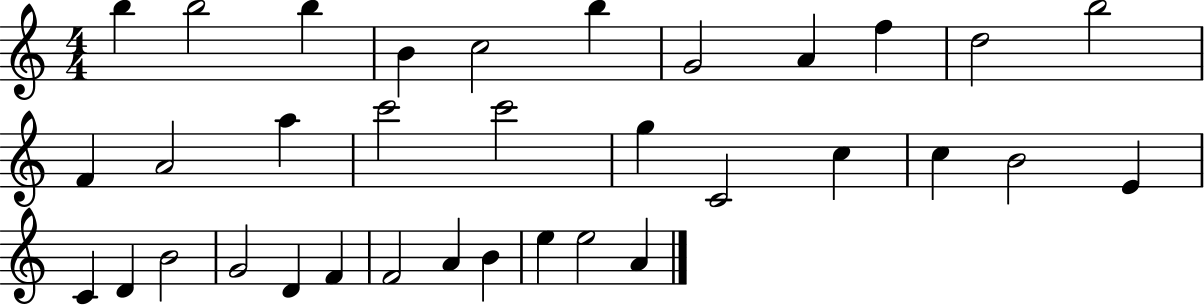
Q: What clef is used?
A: treble